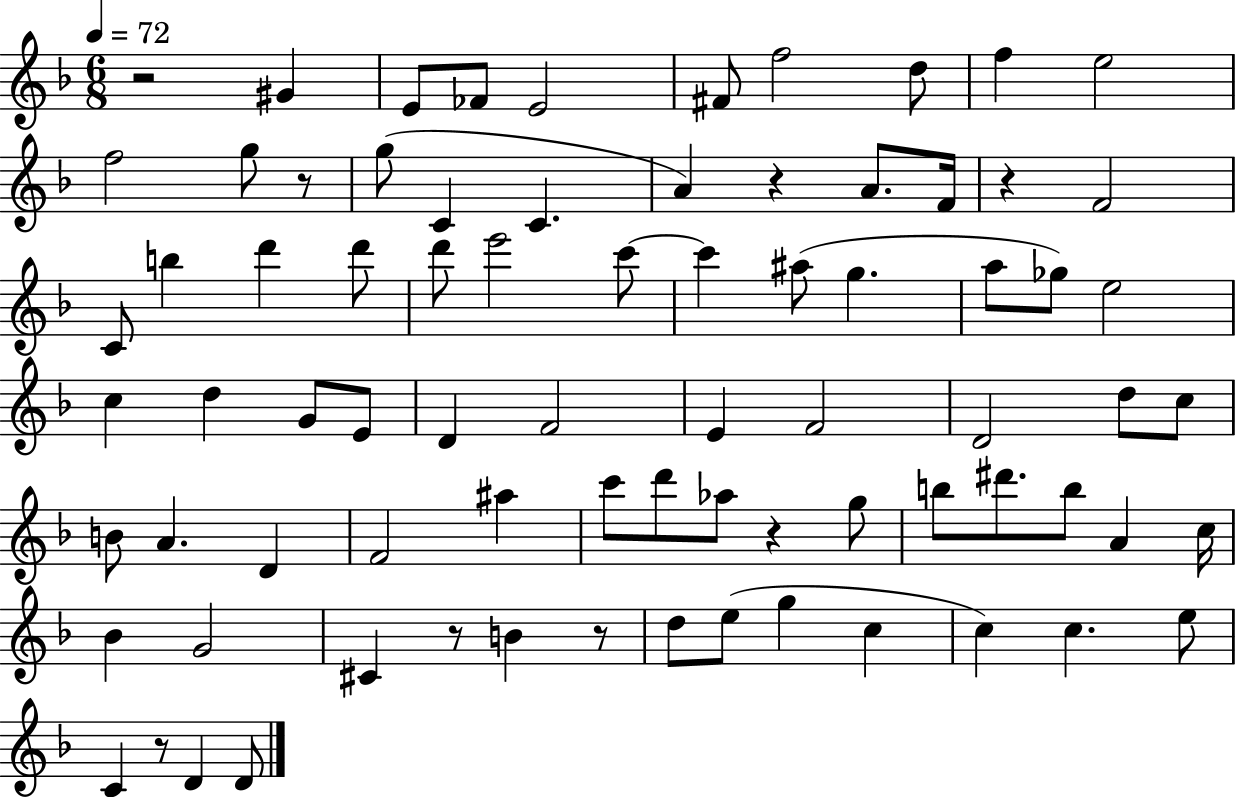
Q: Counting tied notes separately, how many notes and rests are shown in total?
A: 78